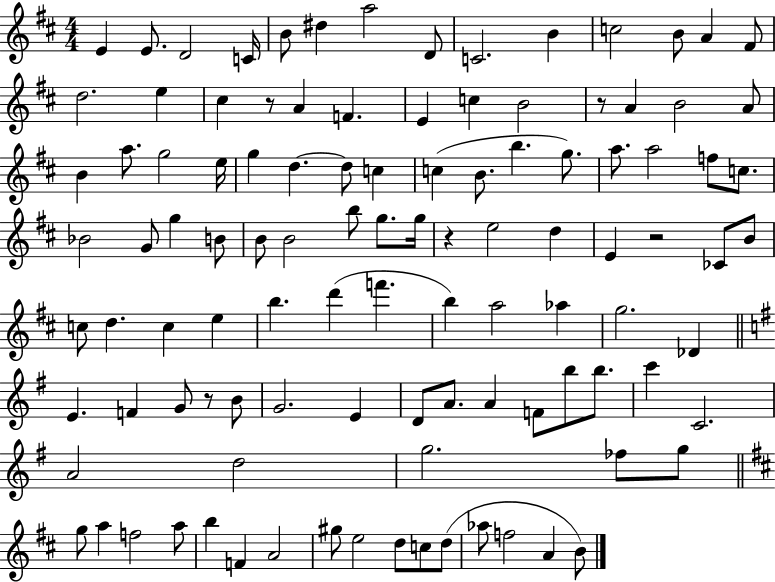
E4/q E4/e. D4/h C4/s B4/e D#5/q A5/h D4/e C4/h. B4/q C5/h B4/e A4/q F#4/e D5/h. E5/q C#5/q R/e A4/q F4/q. E4/q C5/q B4/h R/e A4/q B4/h A4/e B4/q A5/e. G5/h E5/s G5/q D5/q. D5/e C5/q C5/q B4/e. B5/q. G5/e. A5/e. A5/h F5/e C5/e. Bb4/h G4/e G5/q B4/e B4/e B4/h B5/e G5/e. G5/s R/q E5/h D5/q E4/q R/h Cb4/e B4/e C5/e D5/q. C5/q E5/q B5/q. D6/q F6/q. B5/q A5/h Ab5/q G5/h. Db4/q E4/q. F4/q G4/e R/e B4/e G4/h. E4/q D4/e A4/e. A4/q F4/e B5/e B5/e. C6/q C4/h. A4/h D5/h G5/h. Fb5/e G5/e G5/e A5/q F5/h A5/e B5/q F4/q A4/h G#5/e E5/h D5/e C5/e D5/e Ab5/e F5/h A4/q B4/e